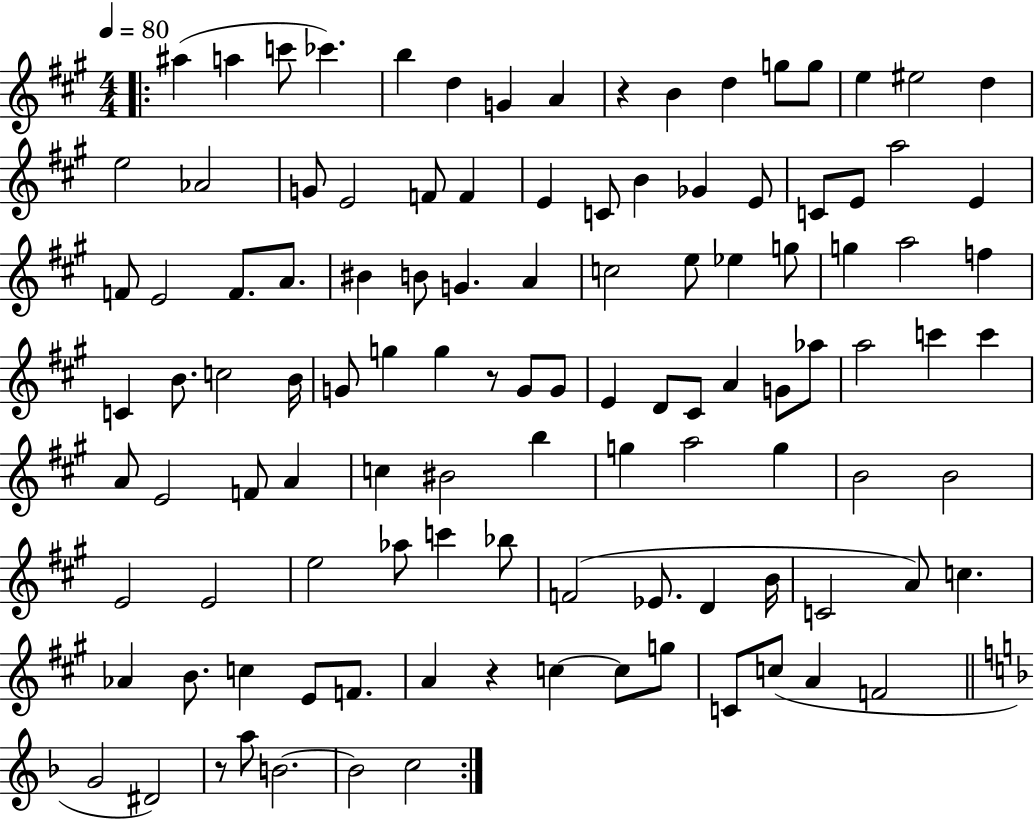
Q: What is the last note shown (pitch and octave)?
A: C5